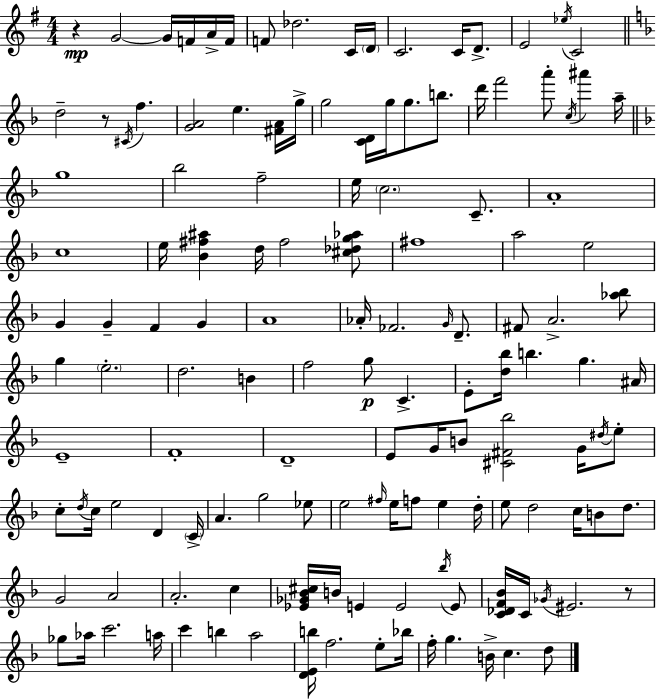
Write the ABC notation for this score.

X:1
T:
M:4/4
L:1/8
K:Em
!mp!z2 G4- G/2 =F/2 !accent!A/2 =F/2 | =F _d6 C/2 =D/2 | C6 C/2 !accent!D3/2 | E4 {/_e/2} C4 ||
K:Dm
!tenuto!d4 z {/^C/2} f3 | [GA]4 e3 [^FA]/2 !accent!g/2 | g4 [CD]/2 g/2 g3/2 =b3/2 | d'/2 f'4 .a' {/c/2} ^a'2 !tenuto!=a/2 ||
K:Dm
g8 | b4 !tenuto!f4 | e/2 c6 !tenuto!C3/2 | .A8 |
c8 | e/2 [B^f^a]2 d/2 ^f4 [^c_dg_a] | ^f8 | a4 e4 |
G2 !tenuto!G2 F2 G2 | A8 | ._A/2 _F6 {G/2} !tenuto!D3/2 | ^F !accent!A6 [_ab] |
g2 .e6 | d6 =B2 | f4 !p!g !accent!C3 | .E [db]/2 =b3 g3 ^A/2 |
!tenuto!E8 | .F8 | !tenuto!D8 | E G/2 =B [^C^F_b]4 G/2 {/^d/2} .e |
.c {/d/2} c/2 e4 D2 !accent!C/2 | A3 g4 _e | e4 {^f/2} e/2 =f e2 .d/2 | e d4 c/2 =B d3/2 |
G4 A4 | .A6 c2 | [_E_GB^c]/2 =B/2 =E2 =E4 {/_b/2} =E | [C_DFB]/2 C/2 {/_G/2} ^E6 z |
_g _a/2 c'6 =a/2 | c'2 =b2 a4 | [DE=b]/2 f6 .e _b/2 | .f/2 g3 !accent!=B/2 c3 d |]